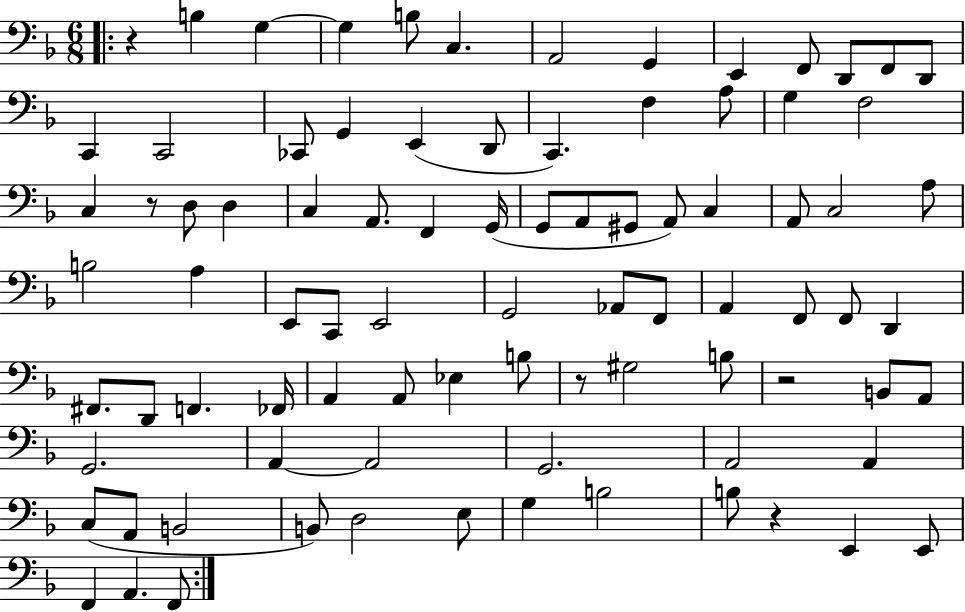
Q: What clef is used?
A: bass